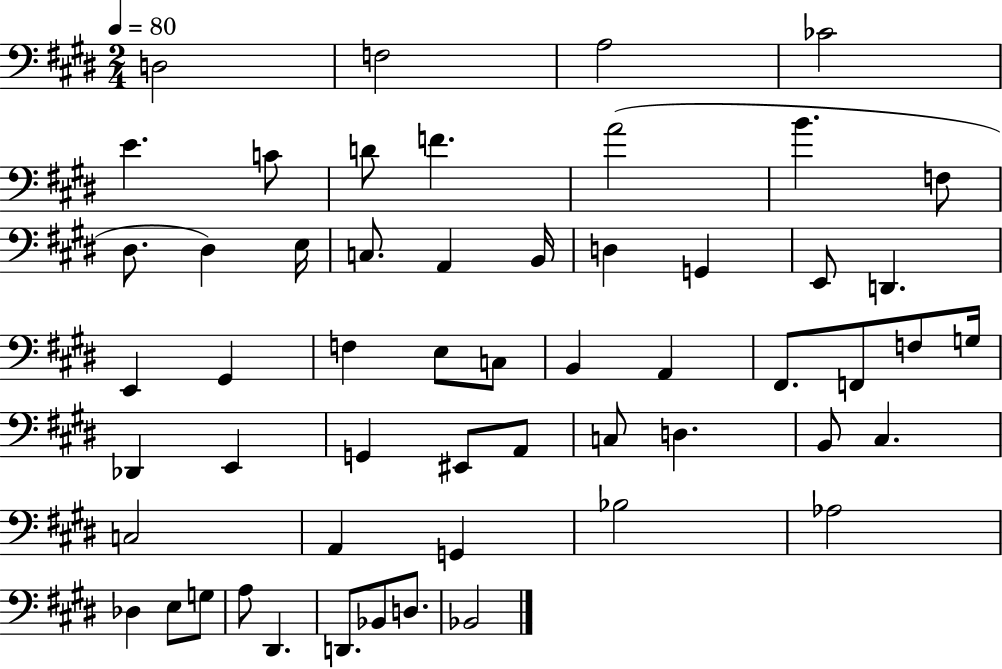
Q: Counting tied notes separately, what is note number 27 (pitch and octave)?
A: B2